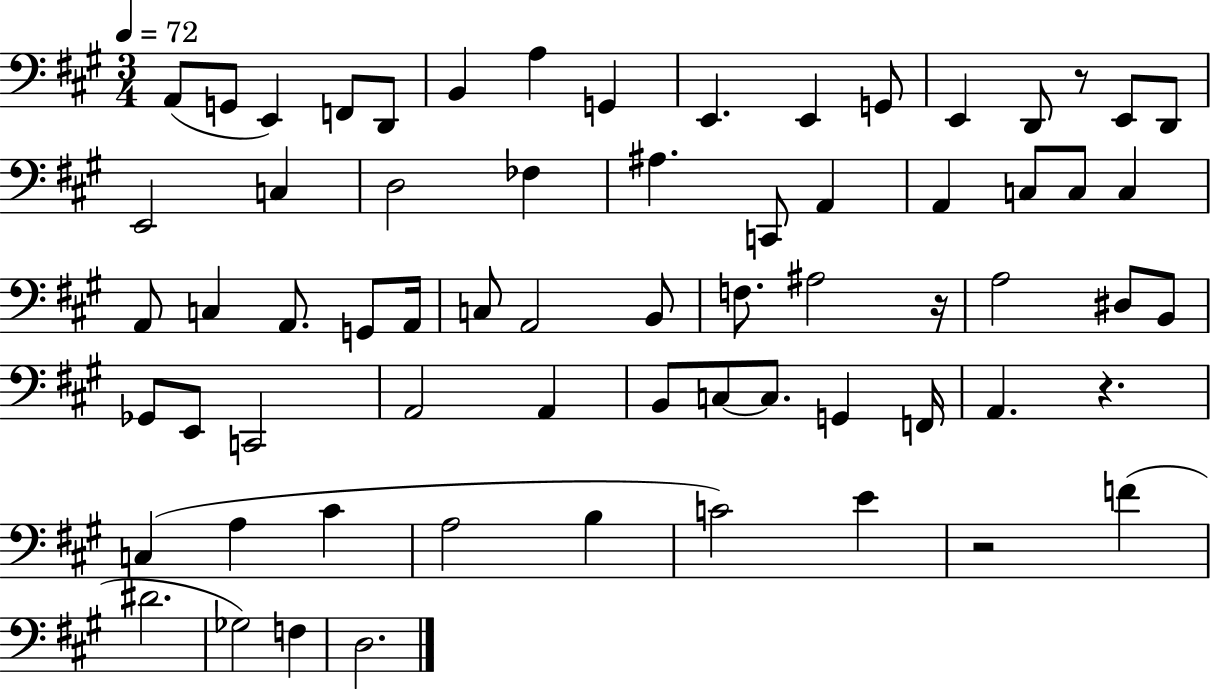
{
  \clef bass
  \numericTimeSignature
  \time 3/4
  \key a \major
  \tempo 4 = 72
  a,8( g,8 e,4) f,8 d,8 | b,4 a4 g,4 | e,4. e,4 g,8 | e,4 d,8 r8 e,8 d,8 | \break e,2 c4 | d2 fes4 | ais4. c,8 a,4 | a,4 c8 c8 c4 | \break a,8 c4 a,8. g,8 a,16 | c8 a,2 b,8 | f8. ais2 r16 | a2 dis8 b,8 | \break ges,8 e,8 c,2 | a,2 a,4 | b,8 c8~ c8. g,4 f,16 | a,4. r4. | \break c4( a4 cis'4 | a2 b4 | c'2) e'4 | r2 f'4( | \break dis'2. | ges2) f4 | d2. | \bar "|."
}